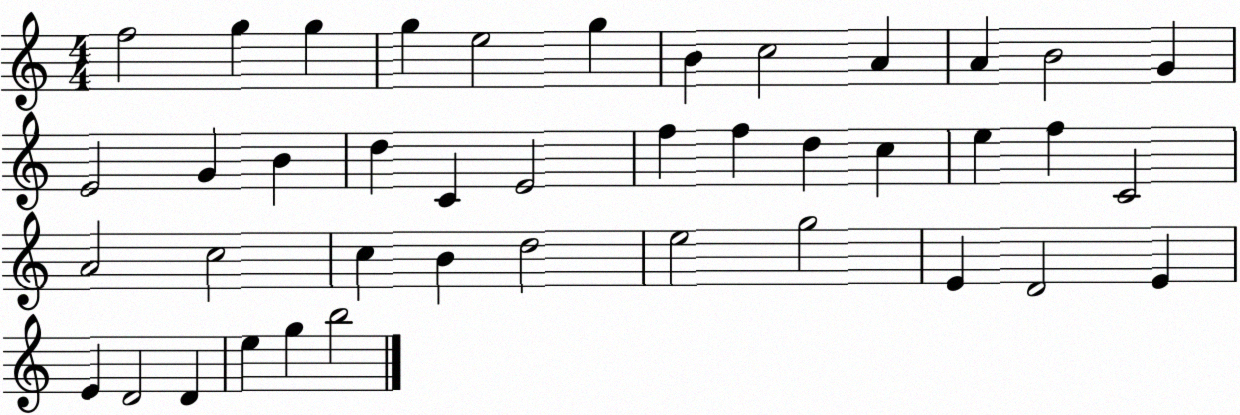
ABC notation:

X:1
T:
M:4/4
L:1/8
K:C
f4 g2 g2 | g2 e4 g2 | B2 c4 A2 | A2 B4 G2 |
E4 G2 B2 | d2 C2 E4 | f2 f2 d2 c2 | e2 f2 C4 |
A4 c4 | c2 B2 d4 | e4 g4 | E2 D4 E2 |
E2 D4 D2 | e2 g2 b4 |]